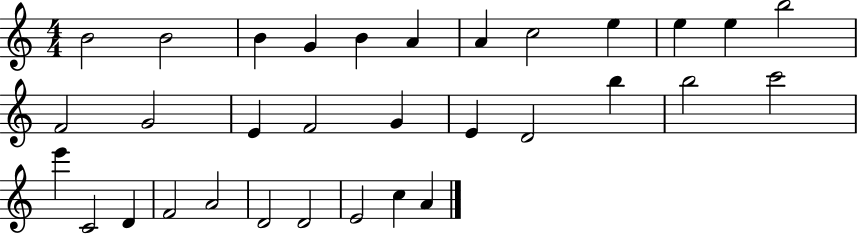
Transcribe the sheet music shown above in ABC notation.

X:1
T:
M:4/4
L:1/8
K:C
B4 B4 | B2 G2 B2 A2 | A2 c4 e2 | e2 e2 b4 |
F4 G4 | E2 F4 G2 | E2 D4 b2 | b4 c'4 |
e'2 C4 D2 | F4 A4 | D4 D4 | E4 c2 A2 |]